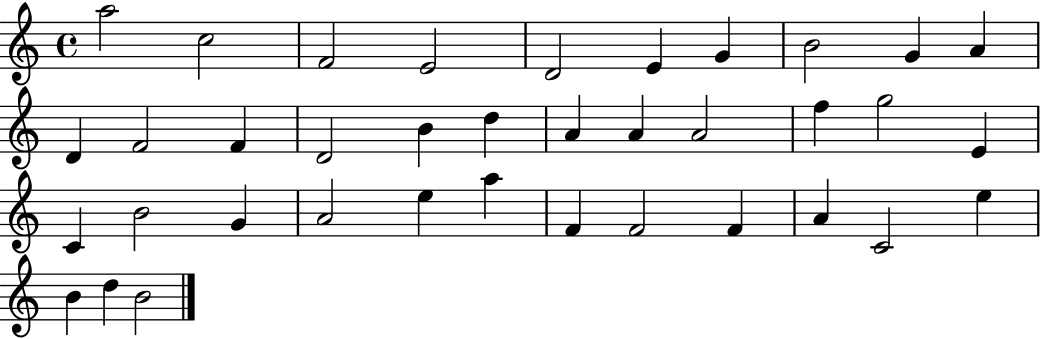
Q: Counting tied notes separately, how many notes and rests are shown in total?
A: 37